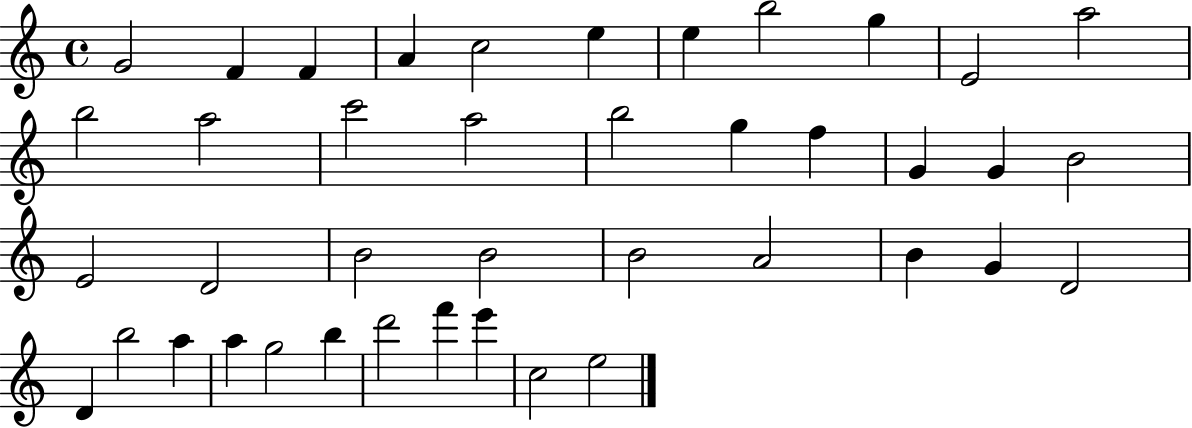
X:1
T:
M:C
L:1/8
K:C
G4 F2 F2 | A2 c4 e2 | e2 b4 g2 | E4 a4 |
b4 a4 | c'4 a4 | b4 g2 f2 | G2 G2 B4 |
E4 D4 | B4 B4 | B4 A4 | B2 G2 D4 |
D2 b4 a2 | a2 g4 b2 | d'4 f'2 e'2 | c4 e4 |]